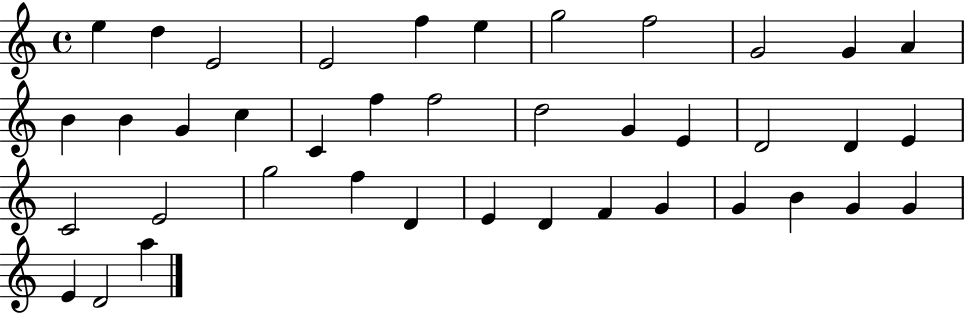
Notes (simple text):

E5/q D5/q E4/h E4/h F5/q E5/q G5/h F5/h G4/h G4/q A4/q B4/q B4/q G4/q C5/q C4/q F5/q F5/h D5/h G4/q E4/q D4/h D4/q E4/q C4/h E4/h G5/h F5/q D4/q E4/q D4/q F4/q G4/q G4/q B4/q G4/q G4/q E4/q D4/h A5/q